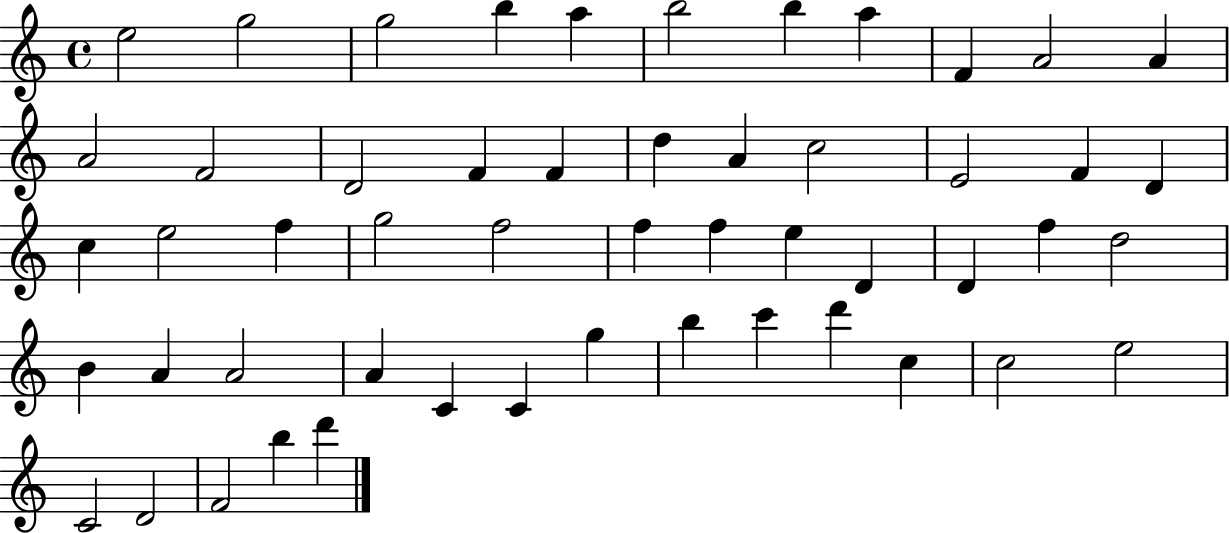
{
  \clef treble
  \time 4/4
  \defaultTimeSignature
  \key c \major
  e''2 g''2 | g''2 b''4 a''4 | b''2 b''4 a''4 | f'4 a'2 a'4 | \break a'2 f'2 | d'2 f'4 f'4 | d''4 a'4 c''2 | e'2 f'4 d'4 | \break c''4 e''2 f''4 | g''2 f''2 | f''4 f''4 e''4 d'4 | d'4 f''4 d''2 | \break b'4 a'4 a'2 | a'4 c'4 c'4 g''4 | b''4 c'''4 d'''4 c''4 | c''2 e''2 | \break c'2 d'2 | f'2 b''4 d'''4 | \bar "|."
}